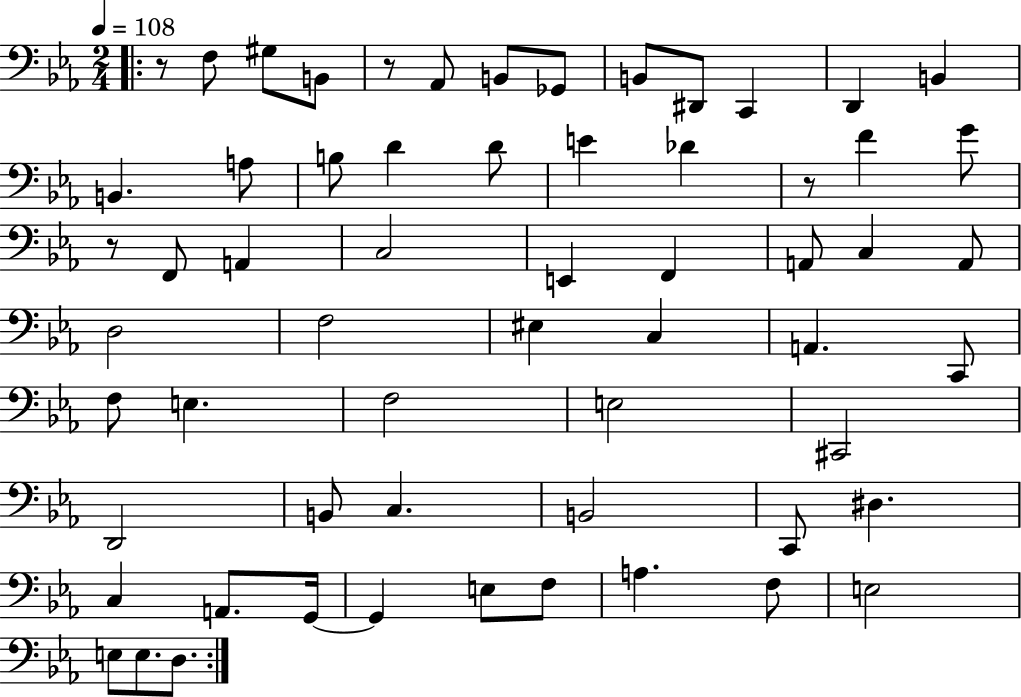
R/e F3/e G#3/e B2/e R/e Ab2/e B2/e Gb2/e B2/e D#2/e C2/q D2/q B2/q B2/q. A3/e B3/e D4/q D4/e E4/q Db4/q R/e F4/q G4/e R/e F2/e A2/q C3/h E2/q F2/q A2/e C3/q A2/e D3/h F3/h E#3/q C3/q A2/q. C2/e F3/e E3/q. F3/h E3/h C#2/h D2/h B2/e C3/q. B2/h C2/e D#3/q. C3/q A2/e. G2/s G2/q E3/e F3/e A3/q. F3/e E3/h E3/e E3/e. D3/e.